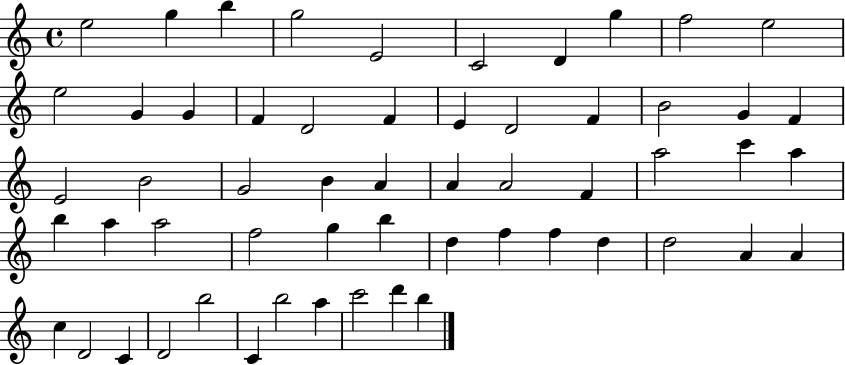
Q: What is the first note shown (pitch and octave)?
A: E5